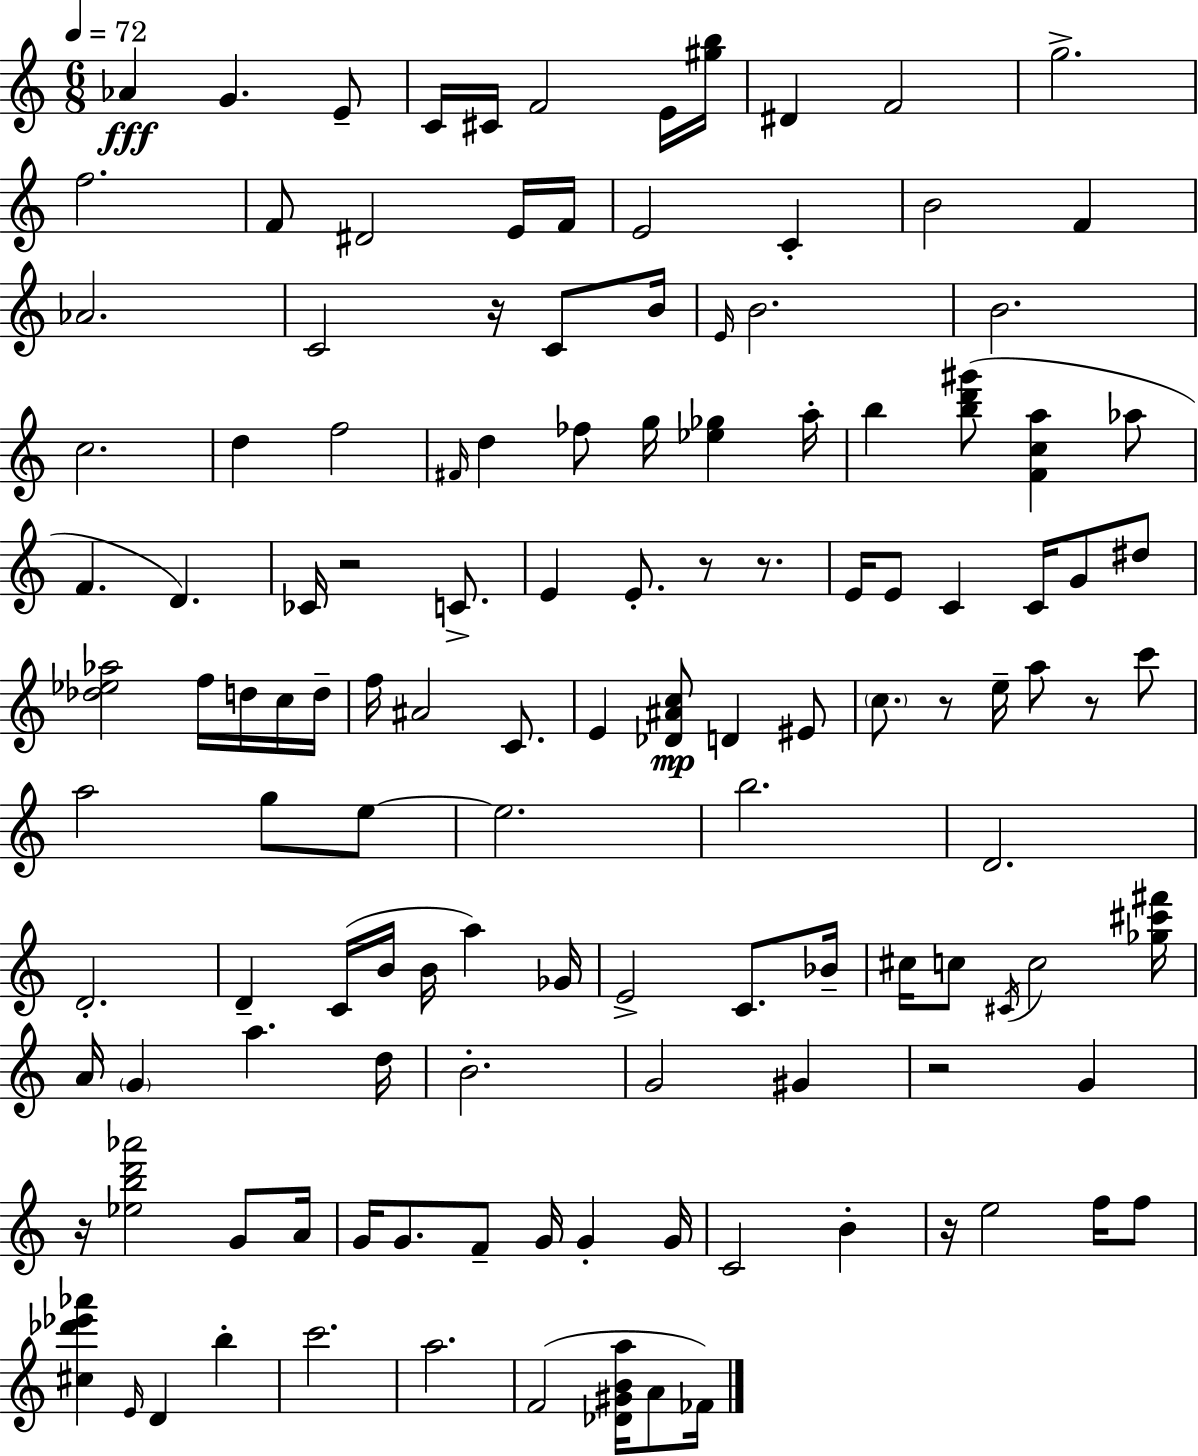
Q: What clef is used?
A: treble